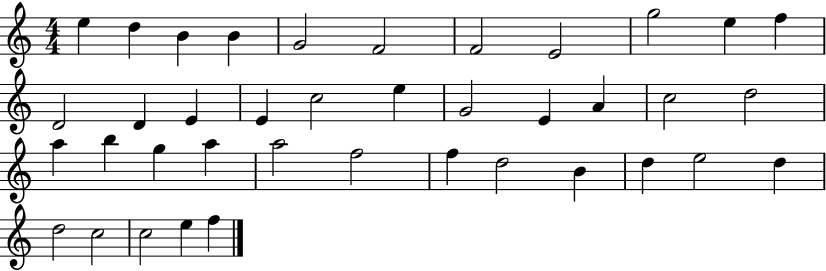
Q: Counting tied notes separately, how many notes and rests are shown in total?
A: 39